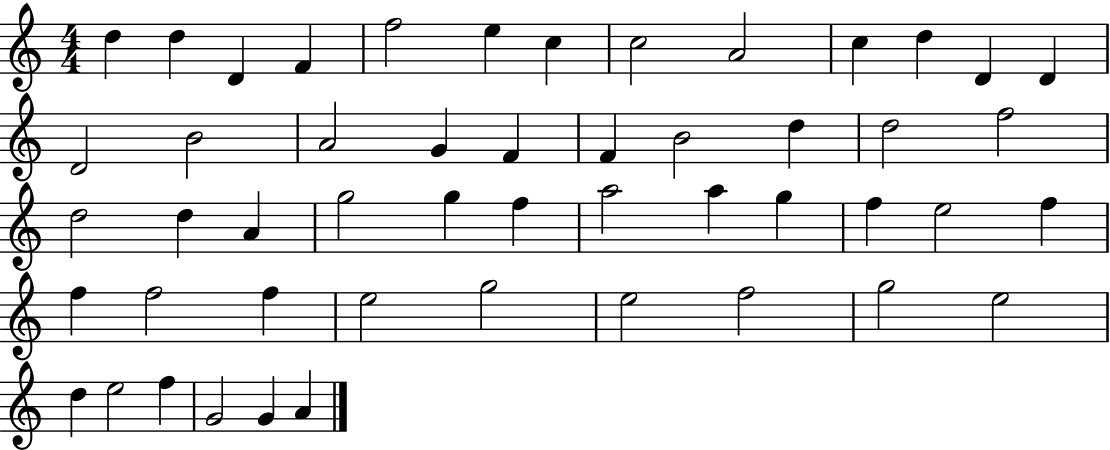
{
  \clef treble
  \numericTimeSignature
  \time 4/4
  \key c \major
  d''4 d''4 d'4 f'4 | f''2 e''4 c''4 | c''2 a'2 | c''4 d''4 d'4 d'4 | \break d'2 b'2 | a'2 g'4 f'4 | f'4 b'2 d''4 | d''2 f''2 | \break d''2 d''4 a'4 | g''2 g''4 f''4 | a''2 a''4 g''4 | f''4 e''2 f''4 | \break f''4 f''2 f''4 | e''2 g''2 | e''2 f''2 | g''2 e''2 | \break d''4 e''2 f''4 | g'2 g'4 a'4 | \bar "|."
}